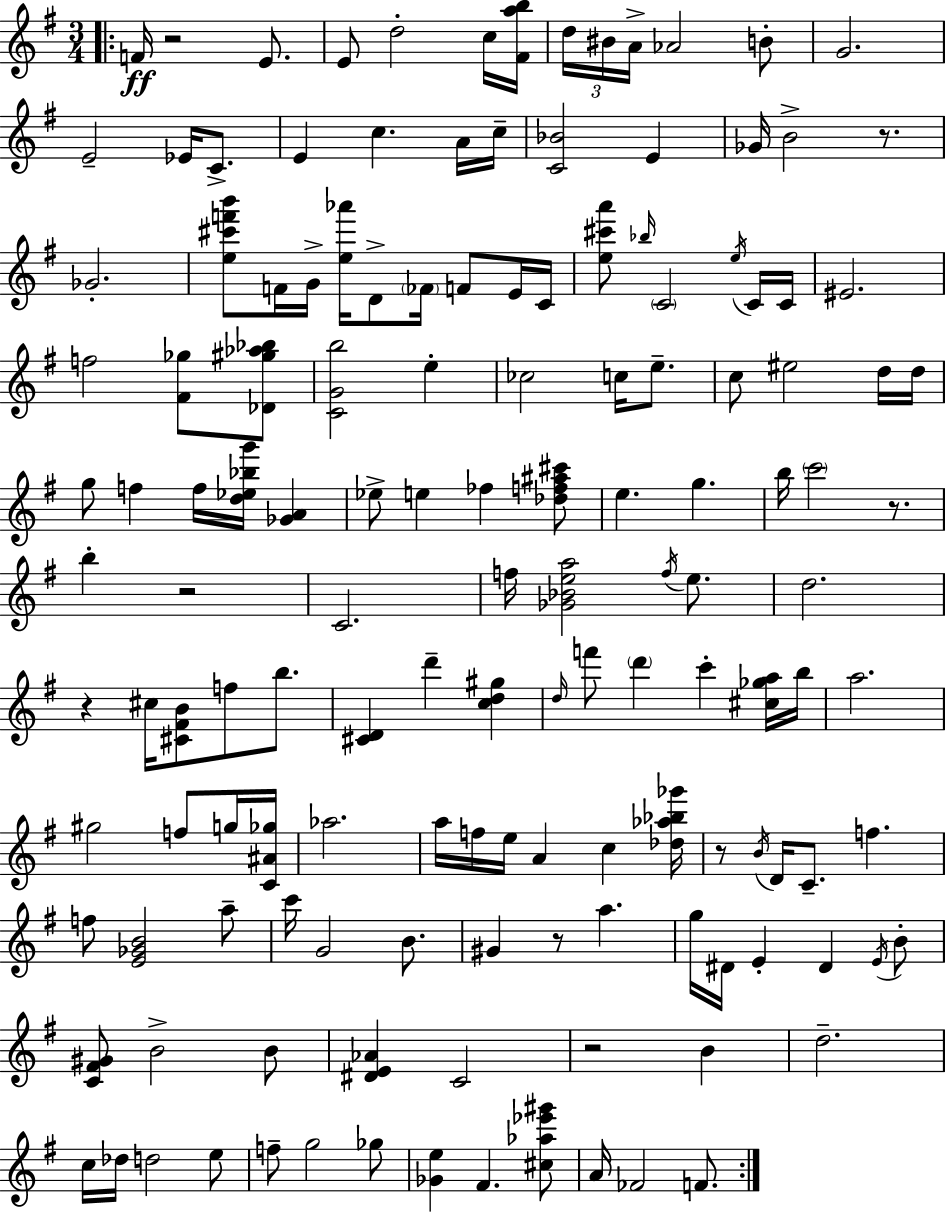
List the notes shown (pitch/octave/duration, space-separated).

F4/s R/h E4/e. E4/e D5/h C5/s [F#4,A5,B5]/s 3(D5/s B#4/s A4/s) Ab4/h B4/e G4/h. E4/h Eb4/s C4/e. E4/q C5/q. A4/s C5/s [C4,Bb4]/h E4/q Gb4/s B4/h R/e. Gb4/h. [E5,C#6,F6,B6]/e F4/s G4/s [E5,Ab6]/s D4/e Fb4/s F4/e E4/s C4/s [E5,C#6,A6]/e {Bb5/s} C4/h {E5/s} C4/s C4/s E#4/h. F5/h [F#4,Gb5]/e [Db4,G#5,Ab5,Bb5]/e [C4,G4,B5]/h E5/q Cb5/h C5/s E5/e. C5/e E#5/h D5/s D5/s G5/e F5/q F5/s [D5,Eb5,Bb5,G6]/s [Gb4,A4]/q Eb5/e E5/q Fb5/q [Db5,F5,A#5,C#6]/e E5/q. G5/q. B5/s C6/h R/e. B5/q R/h C4/h. F5/s [Gb4,Bb4,E5,A5]/h {F5/s} E5/e. D5/h. R/q C#5/s [C#4,F#4,B4]/e F5/e B5/e. [C#4,D4]/q D6/q [C5,D5,G#5]/q {D5/s} F6/e D6/q C6/q [C#5,Gb5,A5]/s B5/s A5/h. G#5/h F5/e G5/s [C4,A#4,Gb5]/s Ab5/h. A5/s F5/s E5/s A4/q C5/q [Db5,Ab5,Bb5,Gb6]/s R/e {B4/s} D4/s C4/e. F5/q. F5/e [E4,Gb4,B4]/h A5/e C6/s G4/h B4/e. G#4/q R/e A5/q. G5/s D#4/s E4/q D#4/q {E4/s} B4/e [C4,F#4,G#4]/e B4/h B4/e [D#4,E4,Ab4]/q C4/h R/h B4/q D5/h. C5/s Db5/s D5/h E5/e F5/e G5/h Gb5/e [Gb4,E5]/q F#4/q. [C#5,Ab5,Eb6,G#6]/e A4/s Fb4/h F4/e.